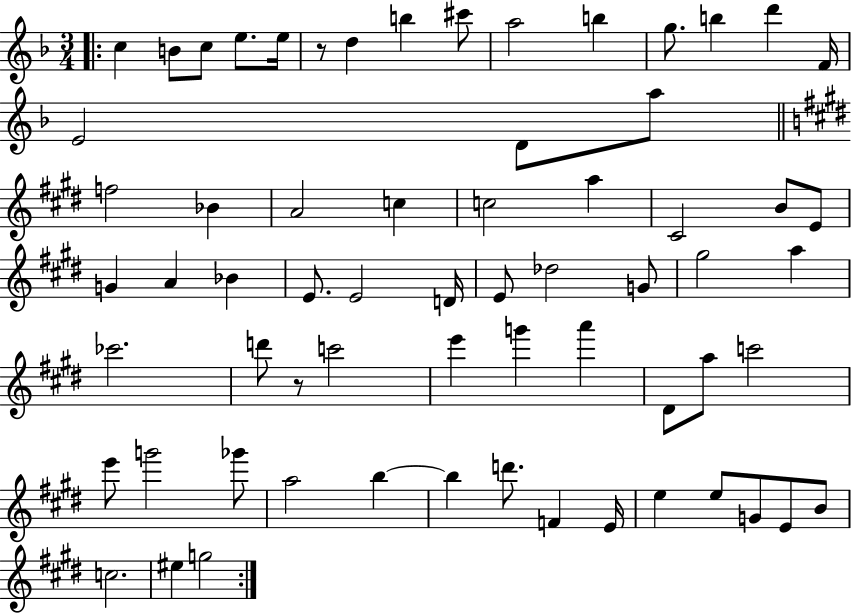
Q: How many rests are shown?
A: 2